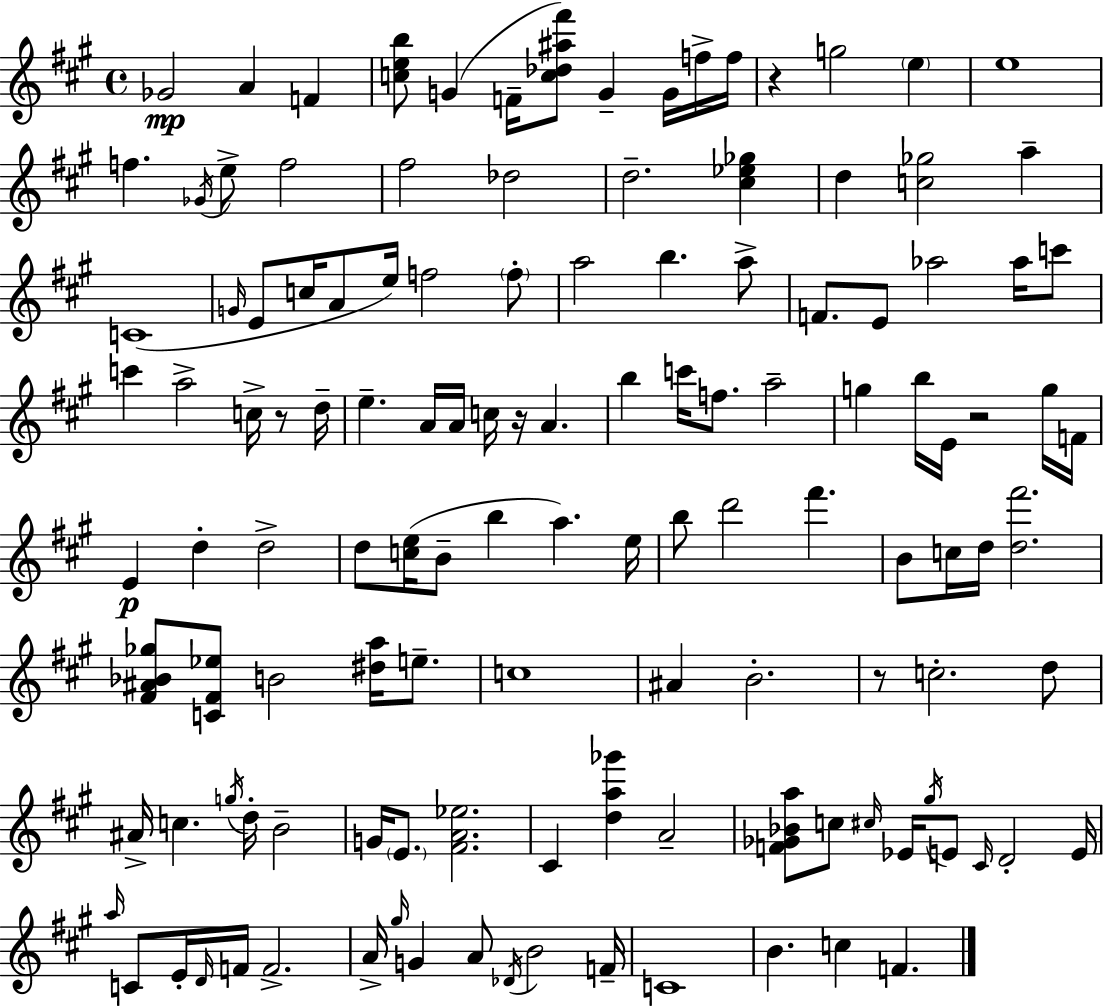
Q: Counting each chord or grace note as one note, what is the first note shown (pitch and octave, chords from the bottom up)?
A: Gb4